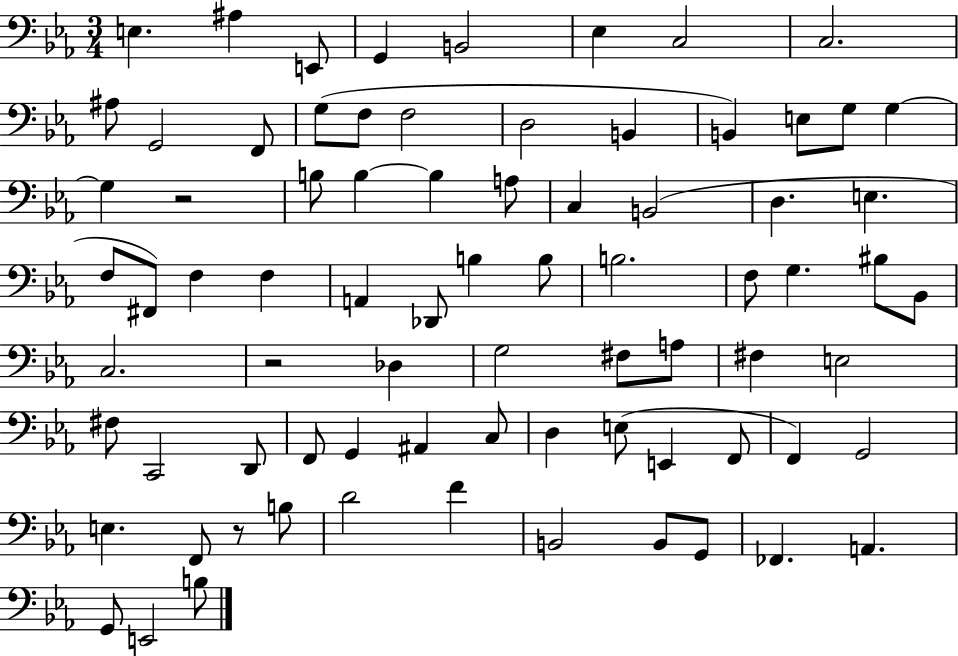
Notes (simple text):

E3/q. A#3/q E2/e G2/q B2/h Eb3/q C3/h C3/h. A#3/e G2/h F2/e G3/e F3/e F3/h D3/h B2/q B2/q E3/e G3/e G3/q G3/q R/h B3/e B3/q B3/q A3/e C3/q B2/h D3/q. E3/q. F3/e F#2/e F3/q F3/q A2/q Db2/e B3/q B3/e B3/h. F3/e G3/q. B#3/e Bb2/e C3/h. R/h Db3/q G3/h F#3/e A3/e F#3/q E3/h F#3/e C2/h D2/e F2/e G2/q A#2/q C3/e D3/q E3/e E2/q F2/e F2/q G2/h E3/q. F2/e R/e B3/e D4/h F4/q B2/h B2/e G2/e Fb2/q. A2/q. G2/e E2/h B3/e